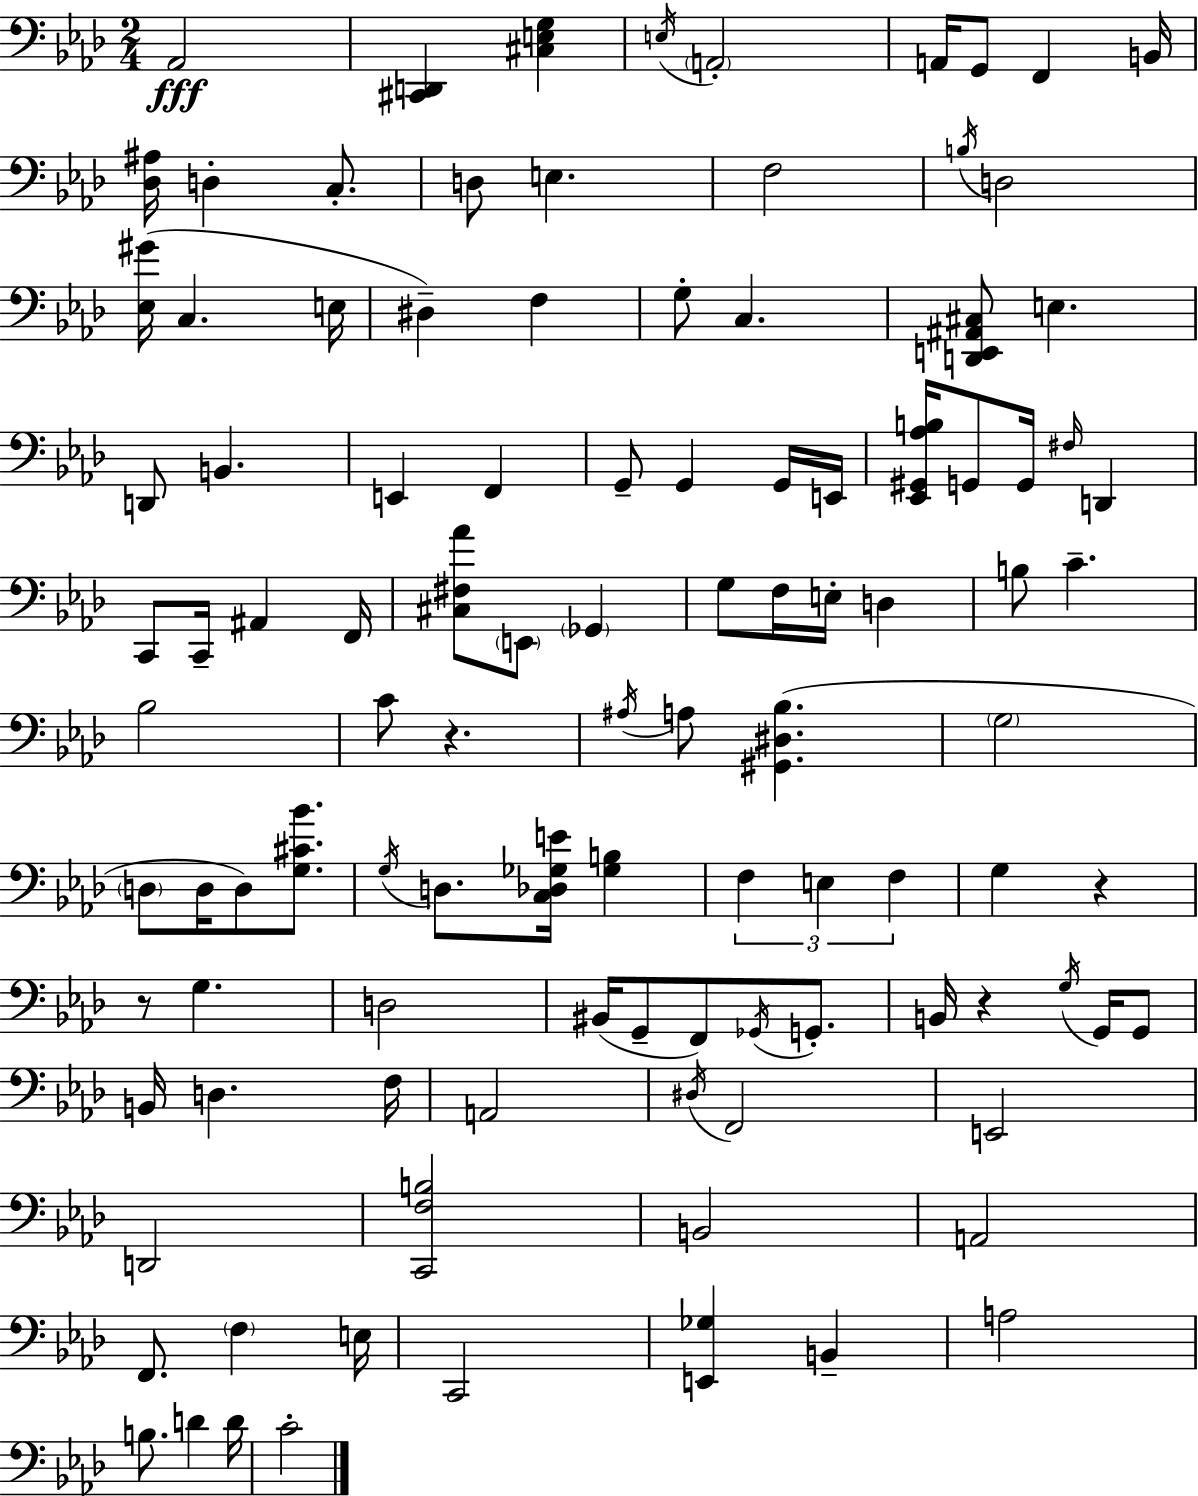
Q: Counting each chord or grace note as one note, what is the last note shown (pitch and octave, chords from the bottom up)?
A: C4